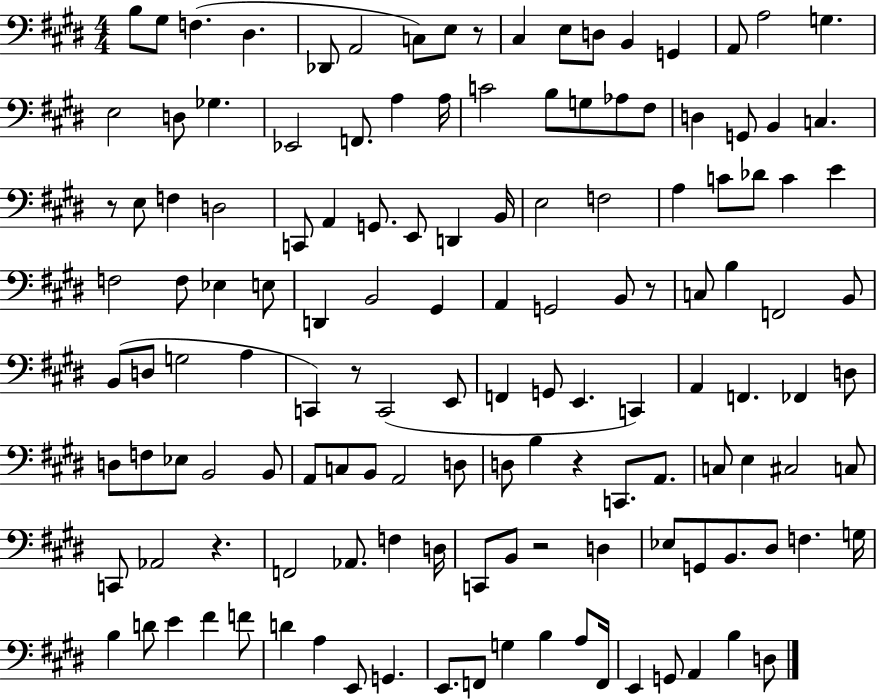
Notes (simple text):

B3/e G#3/e F3/q. D#3/q. Db2/e A2/h C3/e E3/e R/e C#3/q E3/e D3/e B2/q G2/q A2/e A3/h G3/q. E3/h D3/e Gb3/q. Eb2/h F2/e. A3/q A3/s C4/h B3/e G3/e Ab3/e F#3/e D3/q G2/e B2/q C3/q. R/e E3/e F3/q D3/h C2/e A2/q G2/e. E2/e D2/q B2/s E3/h F3/h A3/q C4/e Db4/e C4/q E4/q F3/h F3/e Eb3/q E3/e D2/q B2/h G#2/q A2/q G2/h B2/e R/e C3/e B3/q F2/h B2/e B2/e D3/e G3/h A3/q C2/q R/e C2/h E2/e F2/q G2/e E2/q. C2/q A2/q F2/q. Fb2/q D3/e D3/e F3/e Eb3/e B2/h B2/e A2/e C3/e B2/e A2/h D3/e D3/e B3/q R/q C2/e. A2/e. C3/e E3/q C#3/h C3/e C2/e Ab2/h R/q. F2/h Ab2/e. F3/q D3/s C2/e B2/e R/h D3/q Eb3/e G2/e B2/e. D#3/e F3/q. G3/s B3/q D4/e E4/q F#4/q F4/e D4/q A3/q E2/e G2/q. E2/e. F2/e G3/q B3/q A3/e F2/s E2/q G2/e A2/q B3/q D3/e